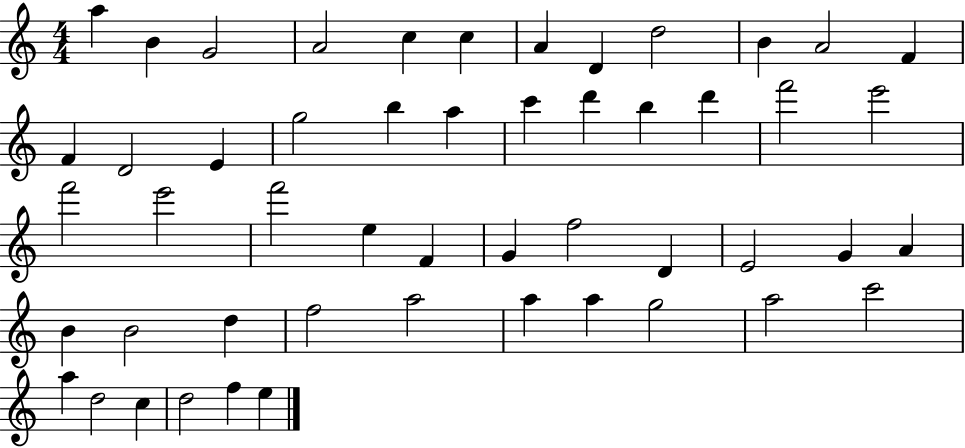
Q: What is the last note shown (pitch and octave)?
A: E5